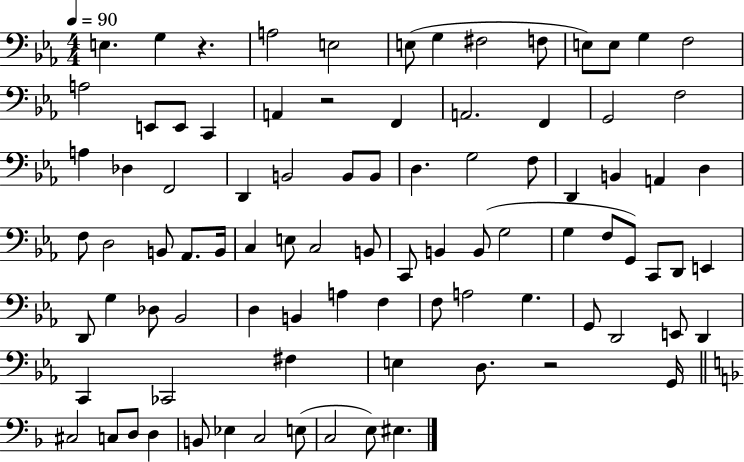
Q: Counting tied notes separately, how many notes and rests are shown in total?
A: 90